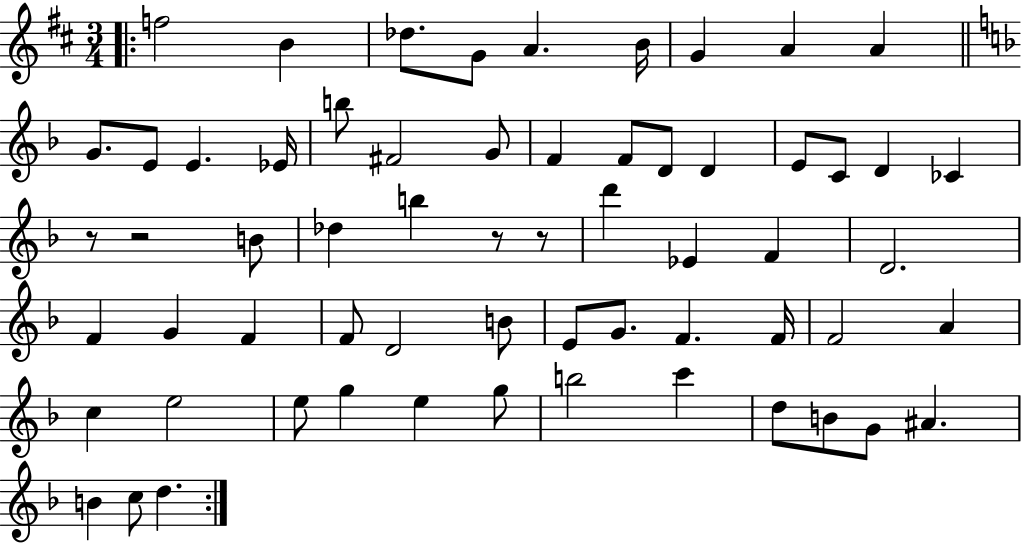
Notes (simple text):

F5/h B4/q Db5/e. G4/e A4/q. B4/s G4/q A4/q A4/q G4/e. E4/e E4/q. Eb4/s B5/e F#4/h G4/e F4/q F4/e D4/e D4/q E4/e C4/e D4/q Cb4/q R/e R/h B4/e Db5/q B5/q R/e R/e D6/q Eb4/q F4/q D4/h. F4/q G4/q F4/q F4/e D4/h B4/e E4/e G4/e. F4/q. F4/s F4/h A4/q C5/q E5/h E5/e G5/q E5/q G5/e B5/h C6/q D5/e B4/e G4/e A#4/q. B4/q C5/e D5/q.